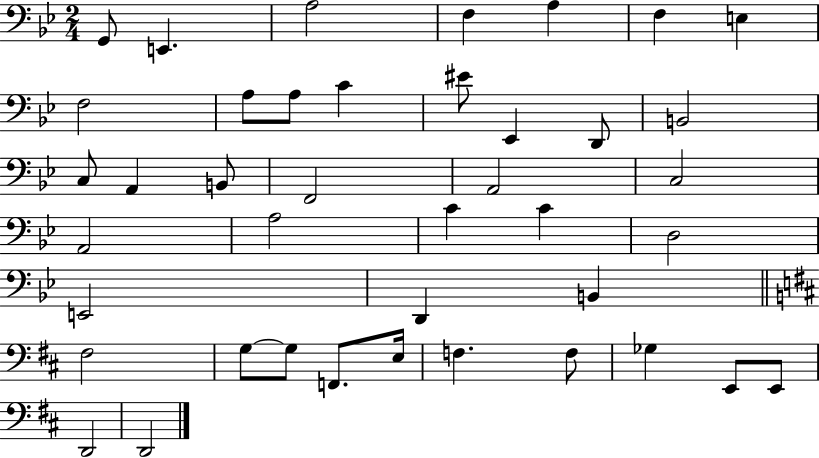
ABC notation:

X:1
T:
M:2/4
L:1/8
K:Bb clef=bass
G,, =E,,3 | A,4 | F,2 A,2 | F,2 =E,2 |
F,4 | A, A, C2 | ^E _E,,2 D,, | =B,,4 |
C, A,,2 =B,, | F,,4 | A,,4 | C,4 |
A,,4 | A,4 | C2 C2 | D,4 |
=E,,4 | D,,2 =B,,2 ||
K:D clef=bass
F,4 | G,- G, =F,,3/2 E,/2 | =F,3 =F, | _G,2 E,, E,, |
D,,4 | D,,4 |]